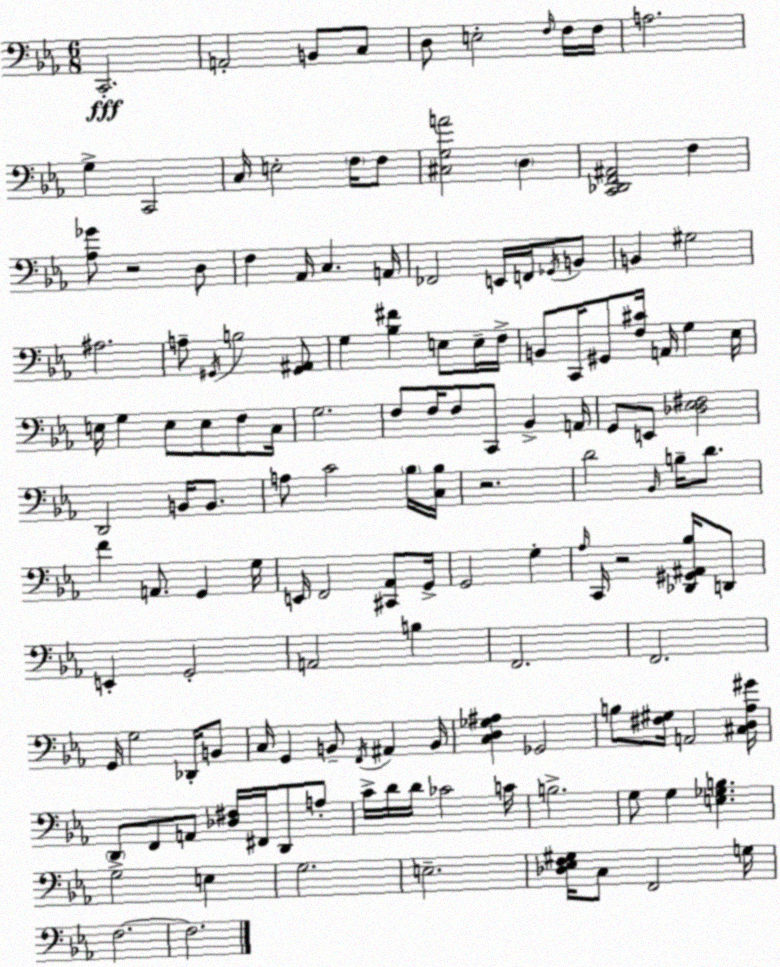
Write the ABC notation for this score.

X:1
T:
M:6/8
L:1/8
K:Cm clef=bass
!fff!.C,,6 | .=A,,4 =B,, C, | D, .=E,4 {F,/2} F,/2 F,/2 | =A,6 |
!accent!G,2 C,,4 | C,/2 .=E,4 F,/2 F, | [^C,G,=A]4 D,2 | [C,,_D,,F,,^A,,]4 F,2 |
[A,_G] z4 D, | F,2 A,,/2 C,3 =A,,/2 | _F,,4 =E,,/2 =F,,/2 {/_G,,/2} =B,, | =B,,2 ^G,4 |
^A,6 | !tenuto!=A, {/^G,,/2} =B,4 [^G,,^A,,] | G,2 [B,^F]2 =E, !tenuto!=E,/2 !accent!=F,/2 | =B,, C,,/2 ^G,, [F,^C]/2 =A,,/2 =G,2 E,/2 |
=E,/2 G,2 =E, =E, F, C,/2 | G,6 | F, F,/2 F, C,, !accent!B,,2 =A,,/2 | G,, =E,, [_D,_E,^F,]4 |
D,,4 =B,,/2 =B,,3/2 | =A, C4 B,/2 [C,B,]/2 | z6 | D4 {B,,/2} !tenuto!=B,/2 D3/2 |
F2 =A,,3/2 G,,2 G,/2 | =E,,/2 F,,4 [^C,,A,,] !accent!G,,/2 | G,,4 .G,2 | {A,/2} C,,/2 z4 [_D,,^G,,^A,,B,]/2 =D,, |
.=E,,2 .G,,4 | =A,,4 =B,2 | F,,6 | F,,6 |
G,,/2 G,4 ._D,,/2 =B,, | C,/2 G,,2 !tenuto!=B,, {/F,,/2} ^A,,2 =B,,/2 | [C,D,_G,^A,]2 _G,,4 | =B, [^F,^G,]/2 =A,,4 [^C,D,_A,^G]/2 |
D,, F,, =A,, [_D,^F,]/2 ^F,,/2 =D,, .=A, | !accent!C/2 D/2 D/2 _C4 =C/2 | !accent!=B,6 | G, G,2 [=E,_G,=B,]3 |
!accent!G,4 =E,2 | G,6 | !tenuto!=E,6 | [_D,E,F,^G,]/2 C, F,,4 =G,/2 |
F,6- | F,6 |]